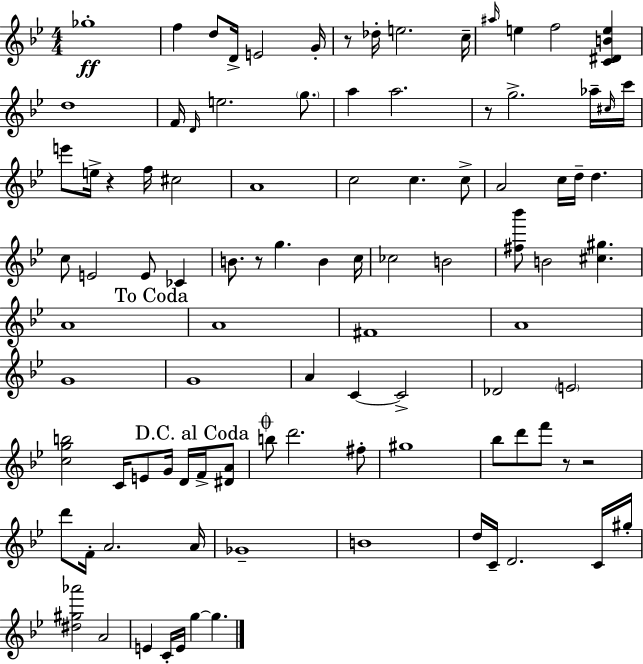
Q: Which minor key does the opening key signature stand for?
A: G minor